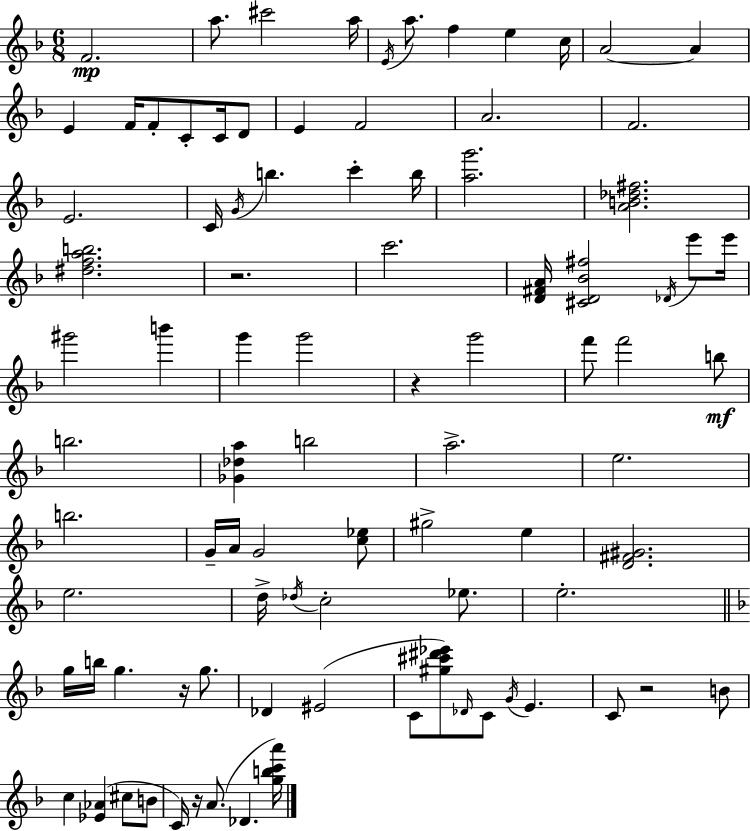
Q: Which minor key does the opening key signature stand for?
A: D minor